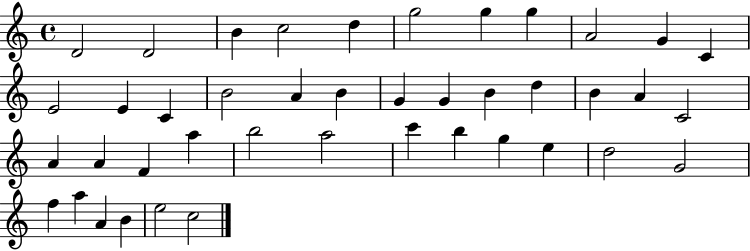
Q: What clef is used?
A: treble